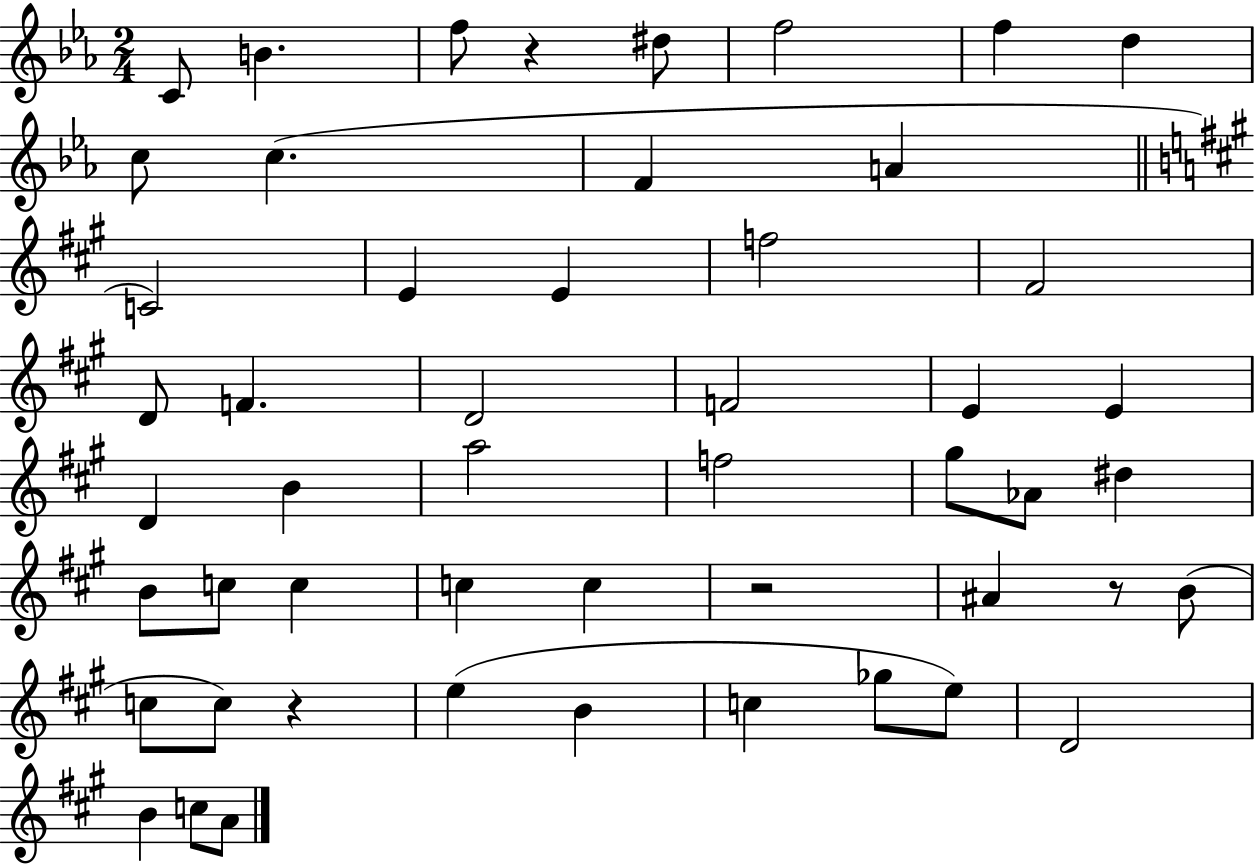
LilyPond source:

{
  \clef treble
  \numericTimeSignature
  \time 2/4
  \key ees \major
  c'8 b'4. | f''8 r4 dis''8 | f''2 | f''4 d''4 | \break c''8 c''4.( | f'4 a'4 | \bar "||" \break \key a \major c'2) | e'4 e'4 | f''2 | fis'2 | \break d'8 f'4. | d'2 | f'2 | e'4 e'4 | \break d'4 b'4 | a''2 | f''2 | gis''8 aes'8 dis''4 | \break b'8 c''8 c''4 | c''4 c''4 | r2 | ais'4 r8 b'8( | \break c''8 c''8) r4 | e''4( b'4 | c''4 ges''8 e''8) | d'2 | \break b'4 c''8 a'8 | \bar "|."
}